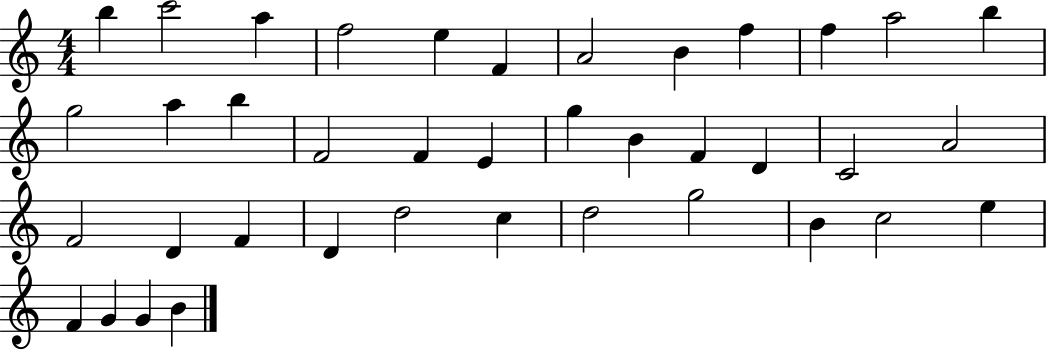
B5/q C6/h A5/q F5/h E5/q F4/q A4/h B4/q F5/q F5/q A5/h B5/q G5/h A5/q B5/q F4/h F4/q E4/q G5/q B4/q F4/q D4/q C4/h A4/h F4/h D4/q F4/q D4/q D5/h C5/q D5/h G5/h B4/q C5/h E5/q F4/q G4/q G4/q B4/q